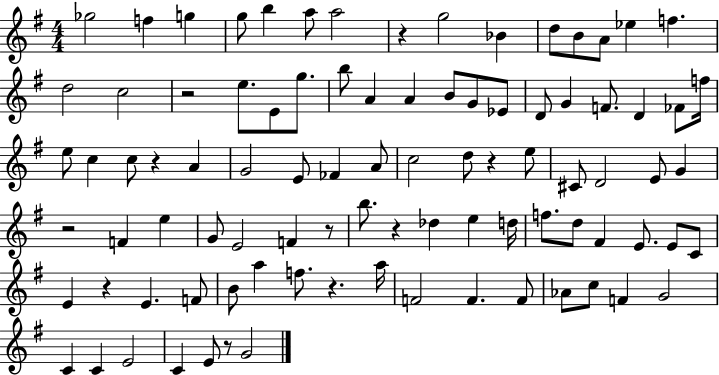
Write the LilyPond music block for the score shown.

{
  \clef treble
  \numericTimeSignature
  \time 4/4
  \key g \major
  ges''2 f''4 g''4 | g''8 b''4 a''8 a''2 | r4 g''2 bes'4 | d''8 b'8 a'8 ees''4 f''4. | \break d''2 c''2 | r2 e''8. e'8 g''8. | b''8 a'4 a'4 b'8 g'8 ees'8 | d'8 g'4 f'8. d'4 fes'8 f''16 | \break e''8 c''4 c''8 r4 a'4 | g'2 e'8 fes'4 a'8 | c''2 d''8 r4 e''8 | cis'8 d'2 e'8 g'4 | \break r2 f'4 e''4 | g'8 e'2 f'4 r8 | b''8. r4 des''4 e''4 d''16 | f''8. d''8 fis'4 e'8. e'8 c'8 | \break e'4 r4 e'4. f'8 | b'8 a''4 f''8. r4. a''16 | f'2 f'4. f'8 | aes'8 c''8 f'4 g'2 | \break c'4 c'4 e'2 | c'4 e'8 r8 g'2 | \bar "|."
}